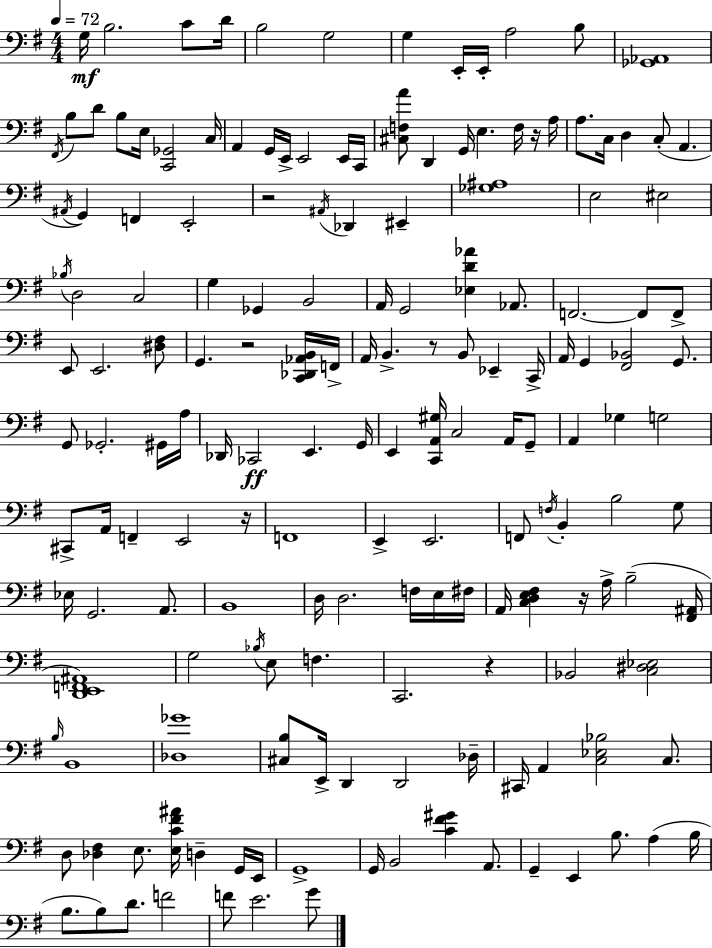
G3/s B3/h. C4/e D4/s B3/h G3/h G3/q E2/s E2/s A3/h B3/e [Gb2,Ab2]/w {F#2/s} B3/e D4/e B3/e E3/s [C2,Gb2]/h C3/s A2/q G2/s E2/s E2/h E2/s C2/s [C#3,F3,A4]/e D2/q G2/s E3/q. F3/s R/s A3/s A3/e. C3/s D3/q C3/e A2/q. {A#2/s} G2/q F2/q E2/h R/h {A#2/s} Db2/q E#2/q [Gb3,A#3]/w E3/h E#3/h {Bb3/s} D3/h C3/h G3/q Gb2/q B2/h A2/s G2/h [Eb3,D4,Ab4]/q Ab2/e. F2/h. F2/e F2/e E2/e E2/h. [D#3,F#3]/e G2/q. R/h [C2,Db2,Ab2,B2]/s F2/s A2/s B2/q. R/e B2/e Eb2/q C2/s A2/s G2/q [F#2,Bb2]/h G2/e. G2/e Gb2/h. G#2/s A3/s Db2/s Cb2/h E2/q. G2/s E2/q [C2,A2,G#3]/s C3/h A2/s G2/e A2/q Gb3/q G3/h C#2/e A2/s F2/q E2/h R/s F2/w E2/q E2/h. F2/e {F3/s} B2/q B3/h G3/e Eb3/s G2/h. A2/e. B2/w D3/s D3/h. F3/s E3/s F#3/s A2/s [C3,D3,E3,F#3]/q R/s A3/s B3/h [F#2,A#2]/s [D2,E2,F2,A#2]/w G3/h {Bb3/s} E3/e F3/q. C2/h. R/q Bb2/h [C3,D#3,Eb3]/h {B3/s} B2/w [Db3,Gb4]/w [C#3,B3]/e E2/s D2/q D2/h Db3/s C#2/s A2/q [C3,Eb3,Bb3]/h C3/e. D3/e [Db3,F#3]/q E3/e. [E3,C4,F#4,A#4]/s D3/q G2/s E2/s G2/w G2/s B2/h [C4,F#4,G#4]/q A2/e. G2/q E2/q B3/e. A3/q B3/s B3/e. B3/e D4/e. F4/h F4/e E4/h. G4/e